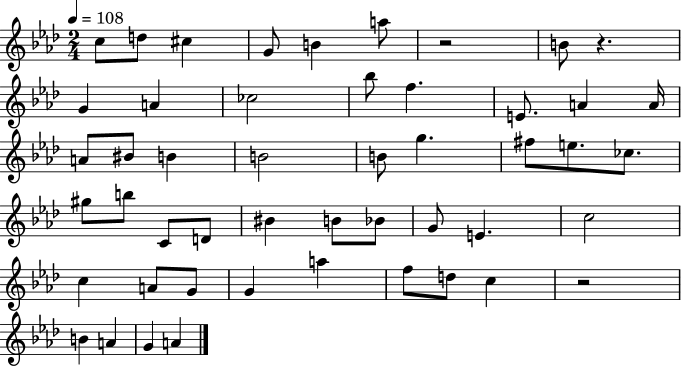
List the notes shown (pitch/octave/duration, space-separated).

C5/e D5/e C#5/q G4/e B4/q A5/e R/h B4/e R/q. G4/q A4/q Cb5/h Bb5/e F5/q. E4/e. A4/q A4/s A4/e B#4/e B4/q B4/h B4/e G5/q. F#5/e E5/e. Cb5/e. G#5/e B5/e C4/e D4/e B#4/q B4/e Bb4/e G4/e E4/q. C5/h C5/q A4/e G4/e G4/q A5/q F5/e D5/e C5/q R/h B4/q A4/q G4/q A4/q